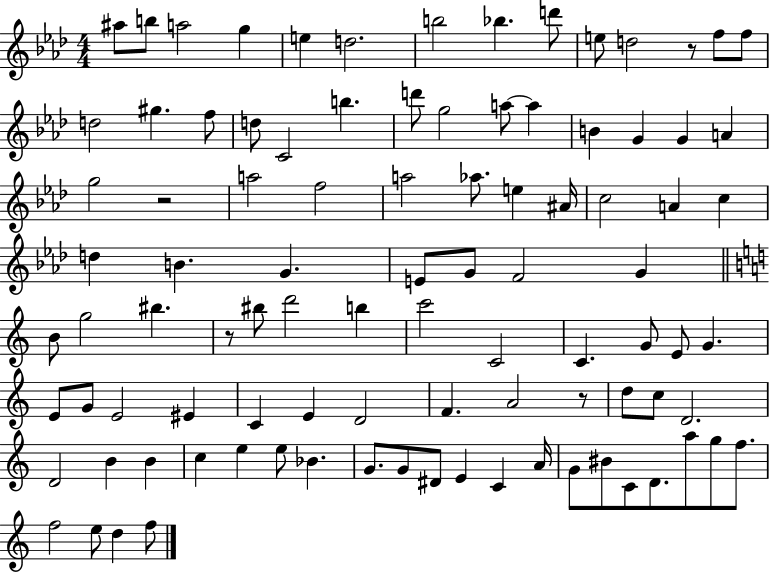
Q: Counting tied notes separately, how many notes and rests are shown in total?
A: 96